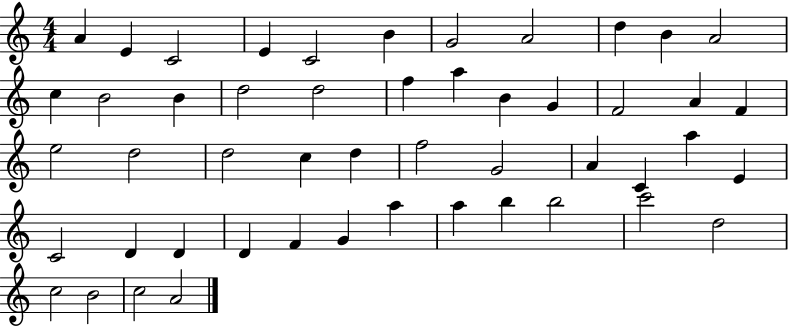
A4/q E4/q C4/h E4/q C4/h B4/q G4/h A4/h D5/q B4/q A4/h C5/q B4/h B4/q D5/h D5/h F5/q A5/q B4/q G4/q F4/h A4/q F4/q E5/h D5/h D5/h C5/q D5/q F5/h G4/h A4/q C4/q A5/q E4/q C4/h D4/q D4/q D4/q F4/q G4/q A5/q A5/q B5/q B5/h C6/h D5/h C5/h B4/h C5/h A4/h